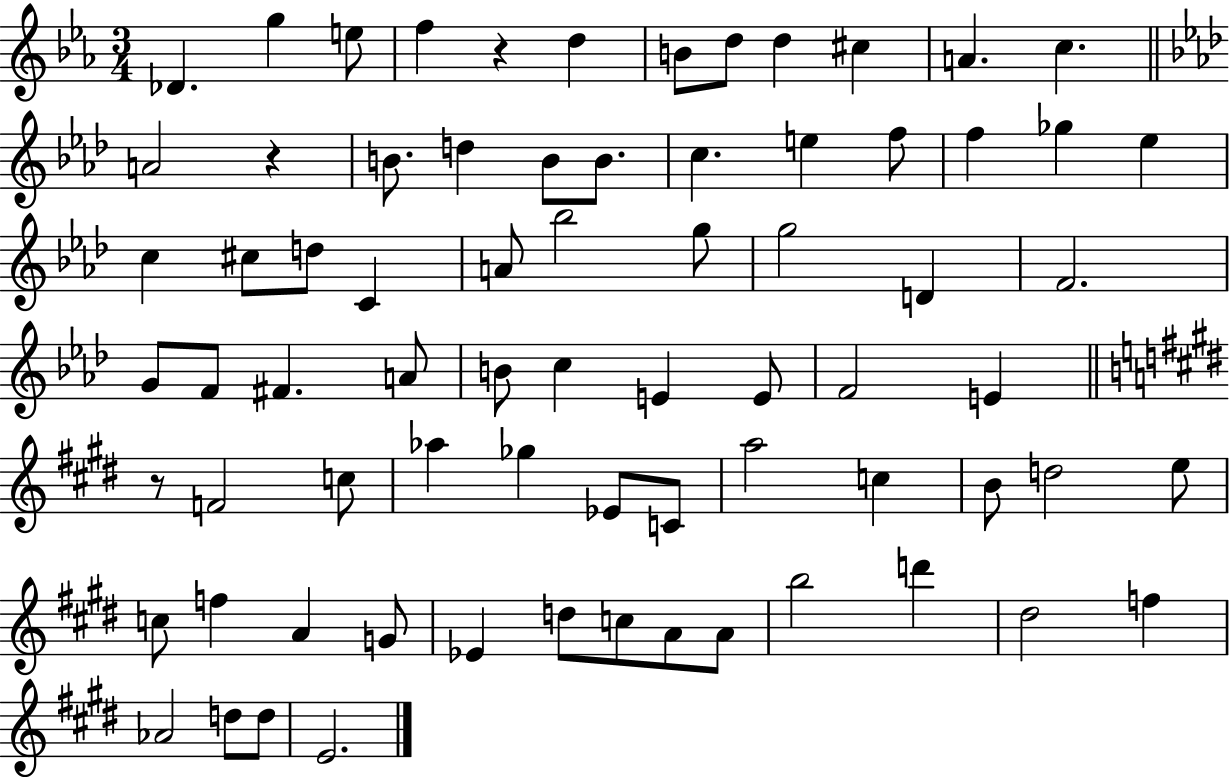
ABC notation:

X:1
T:
M:3/4
L:1/8
K:Eb
_D3 g2 =e | f2 z2 d2 | =B d d2 ^c2 | =A3 c3 ||
K:Fm
=A4 z2 | =B3/2 =d2 =B =B3/2 | c3 =e2 f | f2 _g2 e2 |
c2 ^c =d =C2 | =A b4 g | g4 =D2 | F6 |
G F ^F3 =A | =B c2 =E2 =E | F4 =E2 ||
K:E
z =F4 =c | _a2 _g2 _E =C | a4 =c2 | B =d4 e |
=c =f2 A2 =G | _E2 =d =c A A | b4 =d'2 | d4 =f2 |
_A4 =d =d | E6 |]